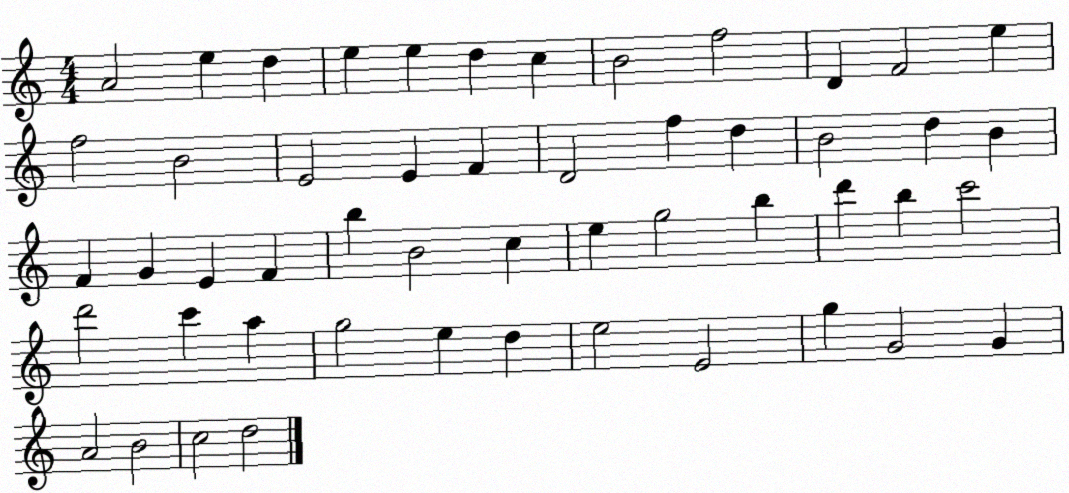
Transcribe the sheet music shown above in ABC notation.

X:1
T:
M:4/4
L:1/8
K:C
A4 e2 d2 | e2 e2 d2 c2 | B4 f4 | D2 F4 e2 |
f4 B4 | E4 E2 F2 | D4 f2 d2 | B4 d2 B2 |
F2 G2 E2 F2 | b2 B4 c2 | e2 g4 b2 | d'2 b2 c'4 |
d'4 c'2 a2 | g4 e2 d2 | e4 E4 | g2 G4 G2 |
A4 B4 | c4 d4 |]